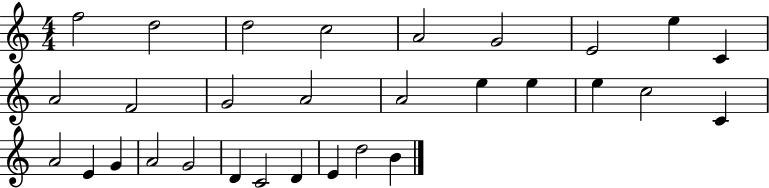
{
  \clef treble
  \numericTimeSignature
  \time 4/4
  \key c \major
  f''2 d''2 | d''2 c''2 | a'2 g'2 | e'2 e''4 c'4 | \break a'2 f'2 | g'2 a'2 | a'2 e''4 e''4 | e''4 c''2 c'4 | \break a'2 e'4 g'4 | a'2 g'2 | d'4 c'2 d'4 | e'4 d''2 b'4 | \break \bar "|."
}